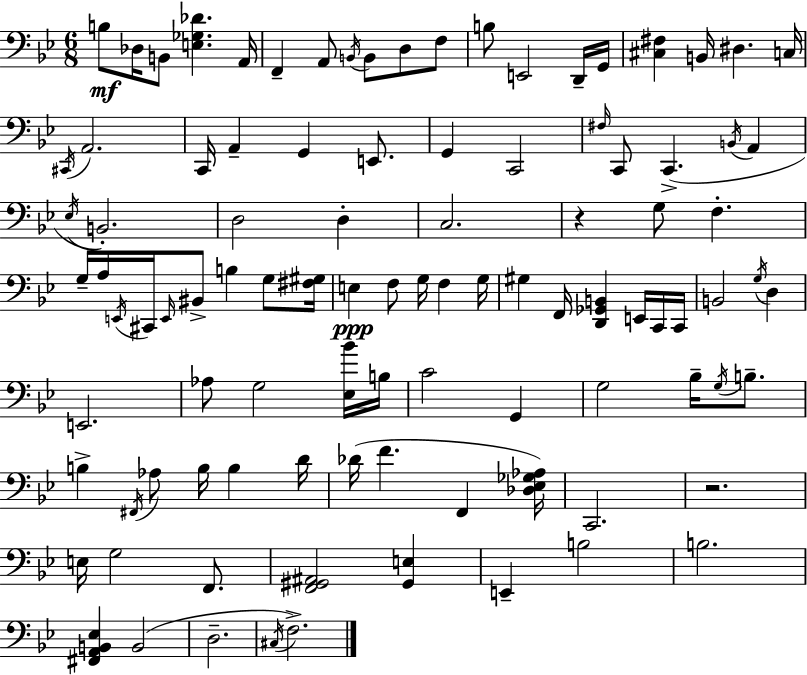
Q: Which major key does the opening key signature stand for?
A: Bb major